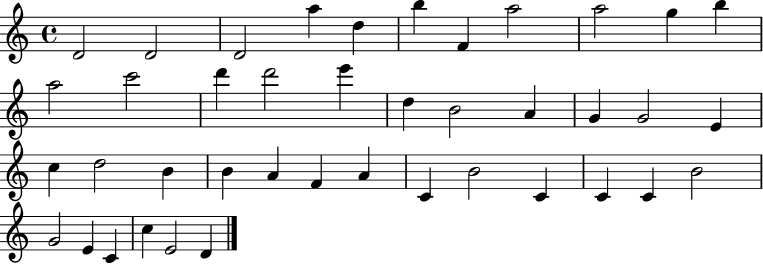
{
  \clef treble
  \time 4/4
  \defaultTimeSignature
  \key c \major
  d'2 d'2 | d'2 a''4 d''4 | b''4 f'4 a''2 | a''2 g''4 b''4 | \break a''2 c'''2 | d'''4 d'''2 e'''4 | d''4 b'2 a'4 | g'4 g'2 e'4 | \break c''4 d''2 b'4 | b'4 a'4 f'4 a'4 | c'4 b'2 c'4 | c'4 c'4 b'2 | \break g'2 e'4 c'4 | c''4 e'2 d'4 | \bar "|."
}